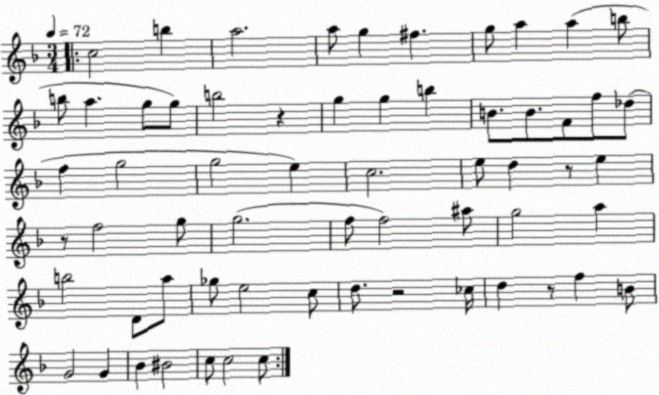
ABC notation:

X:1
T:
M:3/4
L:1/8
Q:1/4=72
K:F
|: c4 =b2 | a6 | a g2 ^f3 | g a2 (a2 =b |
=b a3 g g) | =b4 z2 | g2 g2 =b2 | =B3/2 =B3/2 F f (_d |
f2 g4 | g4 e2) | c6 | e d2 z e2 |
z f4 g | (g6 | f f4) ^a | g4 a2 |
=b4 D a | _g e4 c | d3/2 z4 _c/2 | d2 z f2 =B |
G4 G2 | B2 ^B4 | c c4 c :|